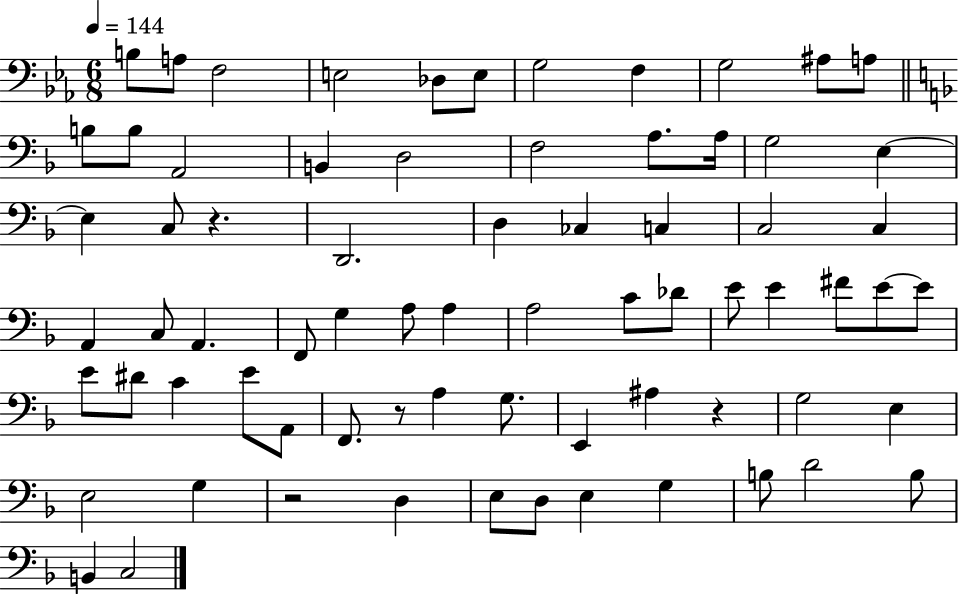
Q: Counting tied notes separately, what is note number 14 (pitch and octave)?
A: A2